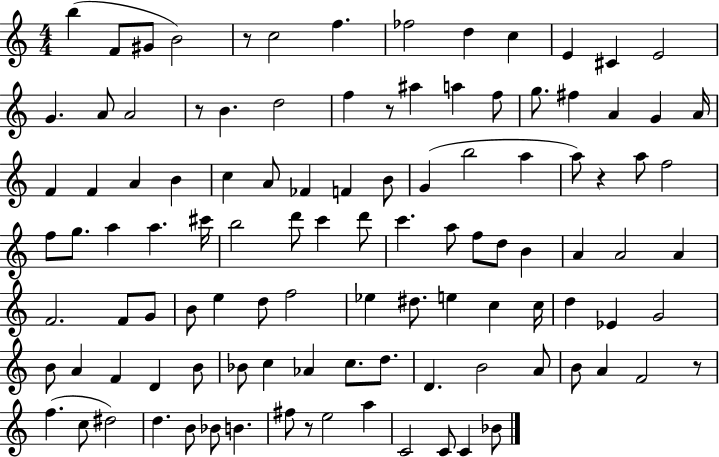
B5/q F4/e G#4/e B4/h R/e C5/h F5/q. Fb5/h D5/q C5/q E4/q C#4/q E4/h G4/q. A4/e A4/h R/e B4/q. D5/h F5/q R/e A#5/q A5/q F5/e G5/e. F#5/q A4/q G4/q A4/s F4/q F4/q A4/q B4/q C5/q A4/e Fb4/q F4/q B4/e G4/q B5/h A5/q A5/e R/q A5/e F5/h F5/e G5/e. A5/q A5/q. C#6/s B5/h D6/e C6/q D6/e C6/q. A5/e F5/e D5/e B4/q A4/q A4/h A4/q F4/h. F4/e G4/e B4/e E5/q D5/e F5/h Eb5/q D#5/e. E5/q C5/q C5/s D5/q Eb4/q G4/h B4/e A4/q F4/q D4/q B4/e Bb4/e C5/q Ab4/q C5/e. D5/e. D4/q. B4/h A4/e B4/e A4/q F4/h R/e F5/q. C5/e D#5/h D5/q. B4/e Bb4/e B4/q. F#5/e R/e E5/h A5/q C4/h C4/e C4/q Bb4/e